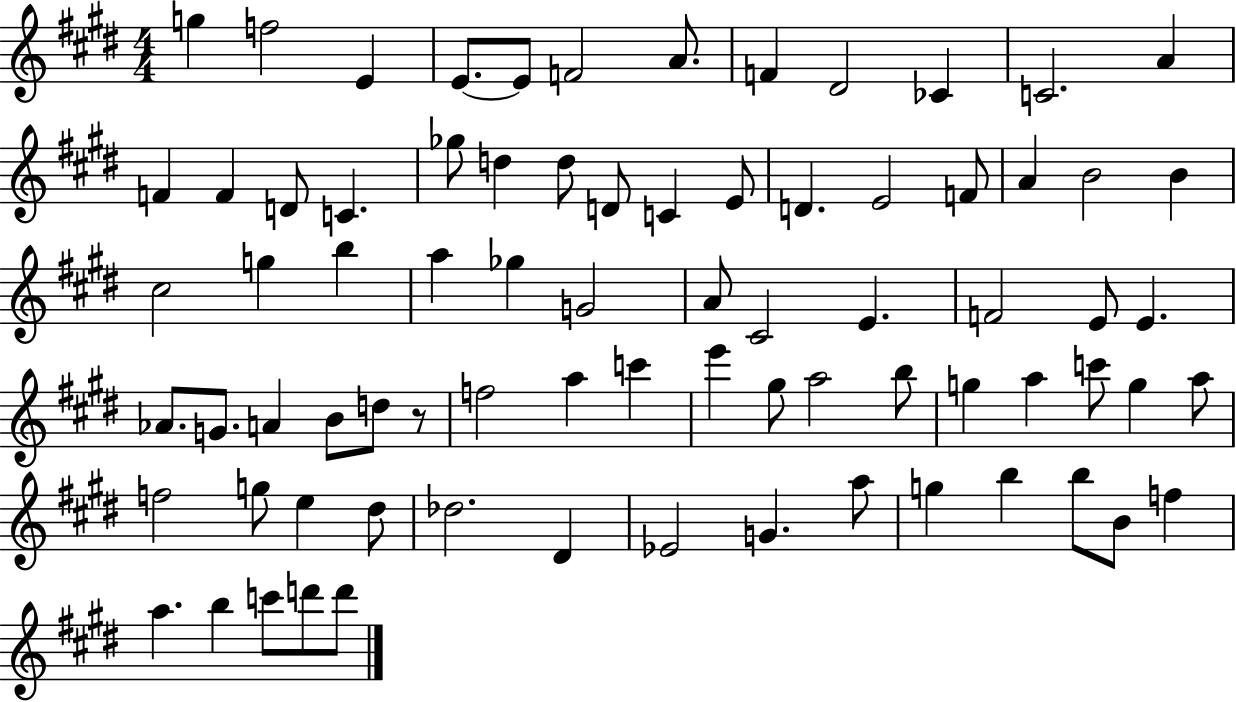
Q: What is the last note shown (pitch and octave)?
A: D6